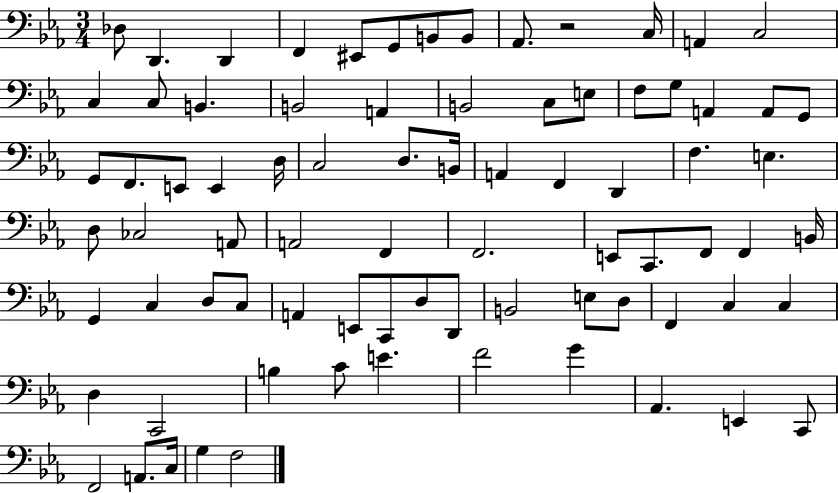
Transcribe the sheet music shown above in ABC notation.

X:1
T:
M:3/4
L:1/8
K:Eb clef=bass
_D, =D,,3 =D,,2 | F,,2 ^E,, G,, =B,, =B,, | A,,3/2 z4 C,/2 | =A,,2 C,4 |
C,2 C, =B,,3 | =B,,4 =A,,2 | =B,,4 C, =E, | F, G, =A,,2 =A,, G,, |
G,, F,,3/2 =E,, =E,,2 D,/2 | C,4 D,3/2 =B,,/2 | =A,,2 F,,2 D,,2 | F,3 =E,3 |
D, _C,4 =A,, | =A,,4 F,,2 | F,,6 | =E,, C,,3/2 F,, F,,2 =B,,/2 |
G,,2 C,2 D, C, | =A,,2 =E,, C,, D, D,, | =B,,4 =E, D, | F,,2 C,2 C,2 |
D,2 C,,4 | =B,2 C =E3 | F4 G2 | A,,3 =E,,2 C,, |
F,,4 =A,,3/2 C,/2 | G,2 F,4 |]